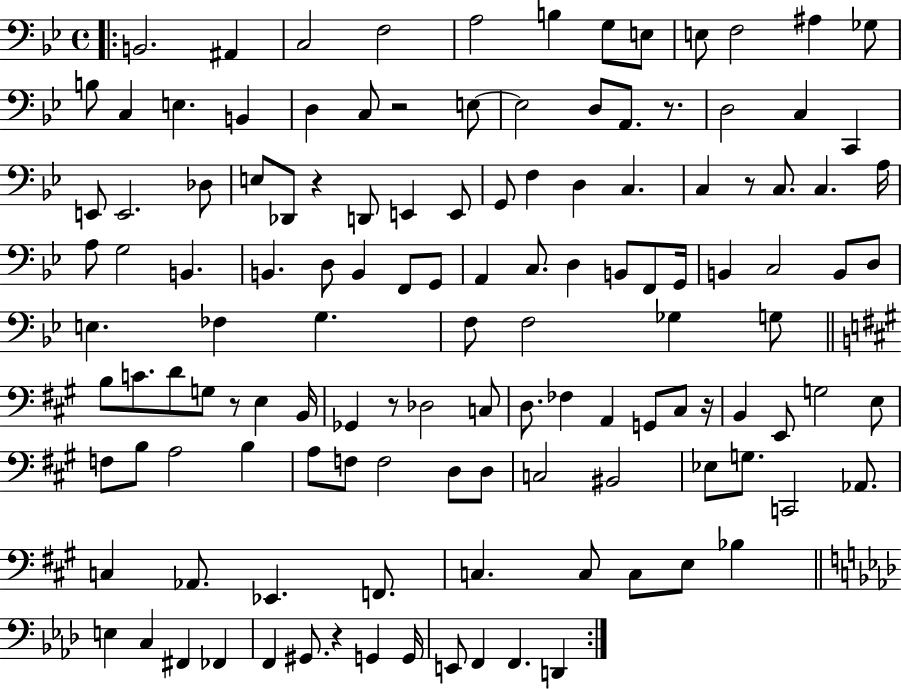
{
  \clef bass
  \time 4/4
  \defaultTimeSignature
  \key bes \major
  \repeat volta 2 { \bar ".|:" b,2. ais,4 | c2 f2 | a2 b4 g8 e8 | e8 f2 ais4 ges8 | \break b8 c4 e4. b,4 | d4 c8 r2 e8~ | e2 d8 a,8. r8. | d2 c4 c,4 | \break e,8 e,2. des8 | e8 des,8 r4 d,8 e,4 e,8 | g,8 f4 d4 c4. | c4 r8 c8. c4. a16 | \break a8 g2 b,4. | b,4. d8 b,4 f,8 g,8 | a,4 c8. d4 b,8 f,8 g,16 | b,4 c2 b,8 d8 | \break e4. fes4 g4. | f8 f2 ges4 g8 | \bar "||" \break \key a \major b8 c'8. d'8 g8 r8 e4 b,16 | ges,4 r8 des2 c8 | d8. fes4 a,4 g,8 cis8 r16 | b,4 e,8 g2 e8 | \break f8 b8 a2 b4 | a8 f8 f2 d8 d8 | c2 bis,2 | ees8 g8. c,2 aes,8. | \break c4 aes,8. ees,4. f,8. | c4. c8 c8 e8 bes4 | \bar "||" \break \key aes \major e4 c4 fis,4 fes,4 | f,4 gis,8. r4 g,4 g,16 | e,8 f,4 f,4. d,4 | }
}